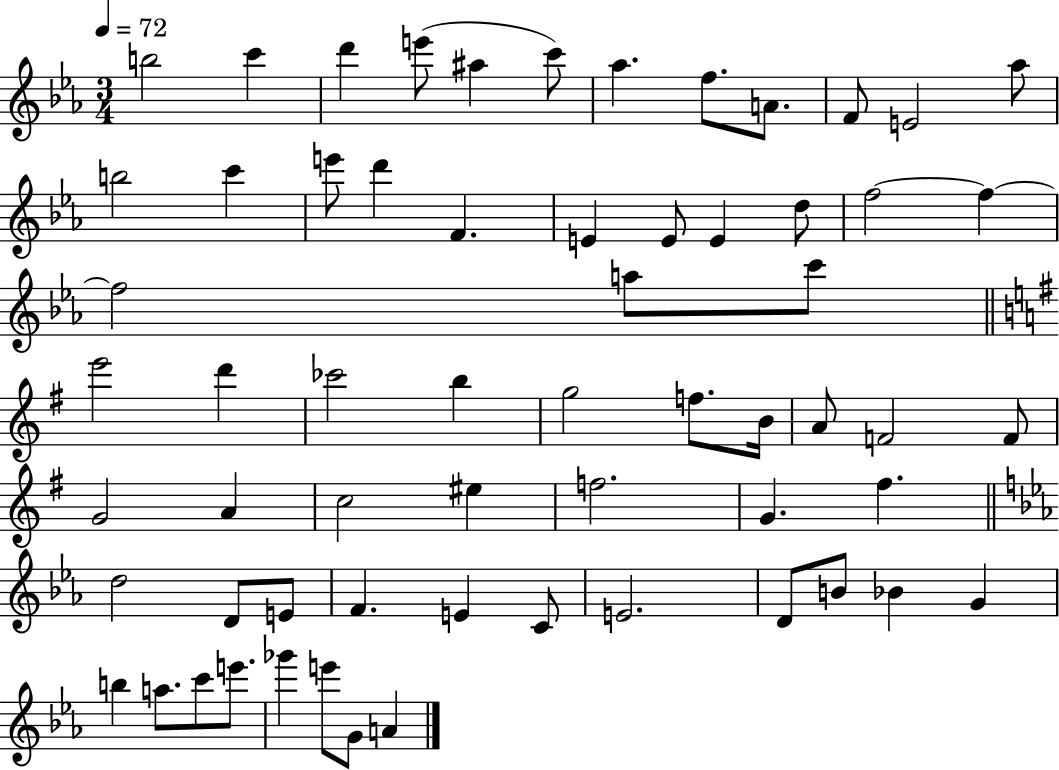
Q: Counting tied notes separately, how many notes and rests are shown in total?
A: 62